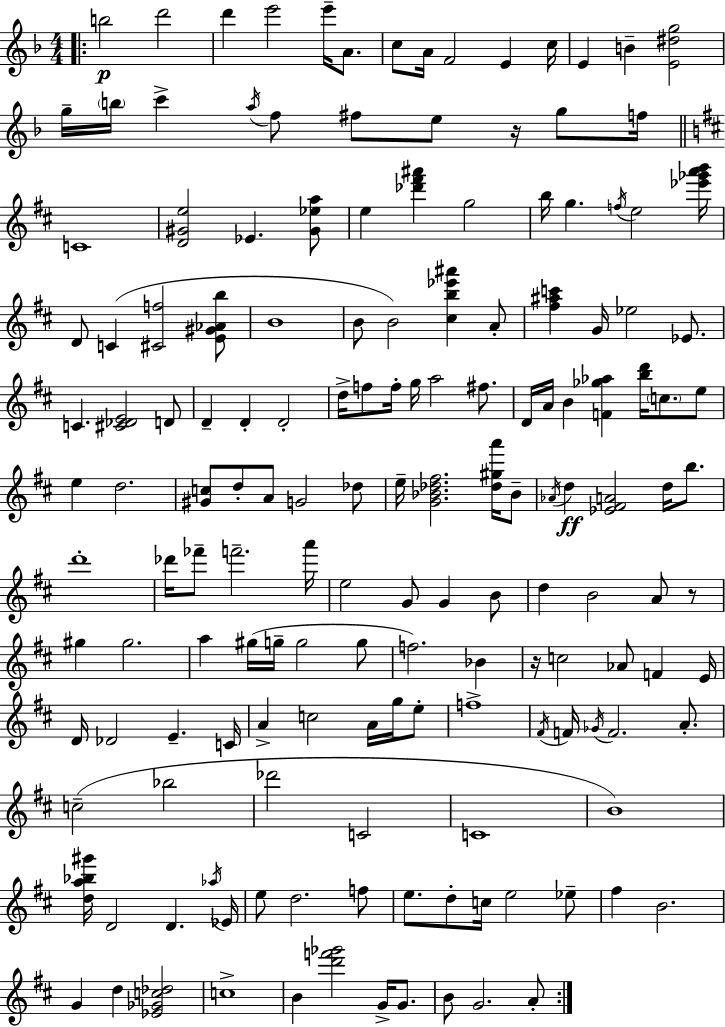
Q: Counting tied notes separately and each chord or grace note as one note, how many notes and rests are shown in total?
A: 158